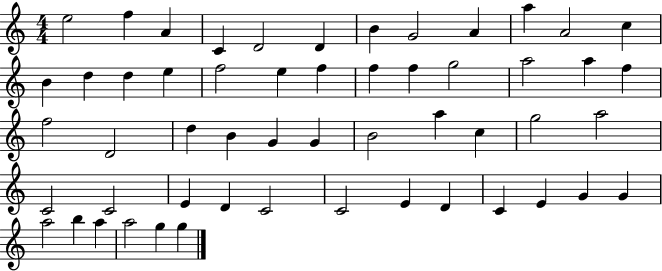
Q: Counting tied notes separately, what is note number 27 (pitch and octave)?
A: D4